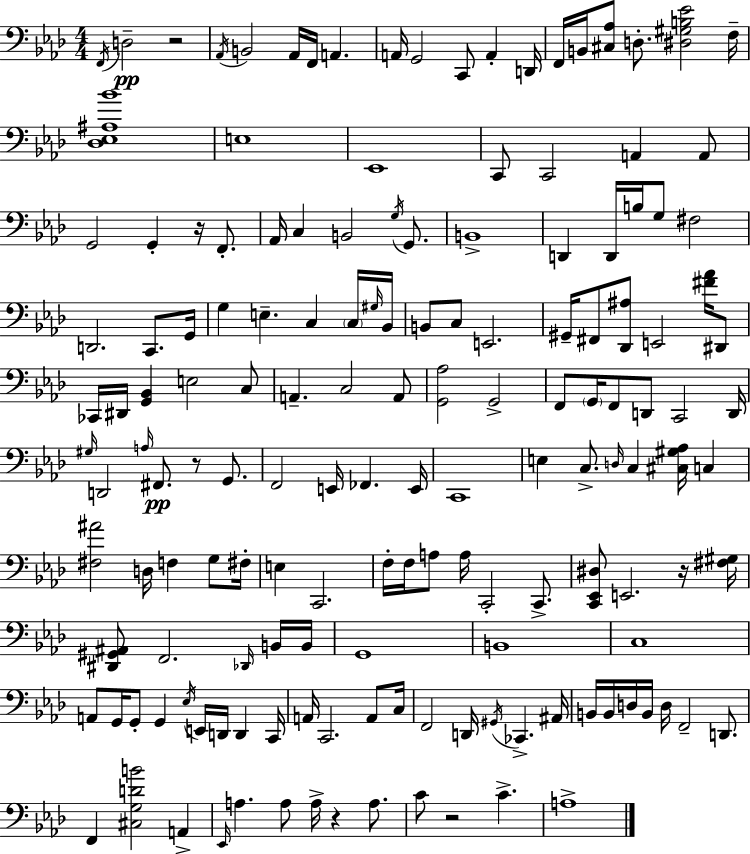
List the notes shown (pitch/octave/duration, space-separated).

{F2/s} D3/h R/h {Ab2/s} B2/h Ab2/s F2/s A2/q. A2/s G2/h C2/e A2/q D2/s F2/s B2/s [C#3,Ab3]/e D3/e. [D#3,G#3,B3,Eb4]/h F3/s [Db3,Eb3,A#3,Bb4]/w E3/w Eb2/w C2/e C2/h A2/q A2/e G2/h G2/q R/s F2/e. Ab2/s C3/q B2/h {G3/s} G2/e. B2/w D2/q D2/s B3/s G3/e F#3/h D2/h. C2/e. G2/s G3/q E3/q. C3/q C3/s {G#3/s} Bb2/s B2/e C3/e E2/h. G#2/s F#2/e [Db2,A#3]/e E2/h [F#4,Ab4]/s D#2/e Cb2/s D#2/s [G2,Bb2]/q E3/h C3/e A2/q. C3/h A2/e [G2,Ab3]/h G2/h F2/e G2/s F2/e D2/e C2/h D2/s {G#3/s} D2/h {A3/s} F#2/e. R/e G2/e. F2/h E2/s Fb2/q. E2/s C2/w E3/q C3/e. {D3/s} C3/q [C#3,G#3,Ab3]/s C3/q [F#3,A#4]/h D3/s F3/q G3/e F#3/s E3/q C2/h. F3/s F3/s A3/e A3/s C2/h C2/e. [C2,Eb2,D#3]/e E2/h. R/s [F#3,G#3]/s [D#2,G#2,A#2]/e F2/h. {Db2/s} B2/s B2/s G2/w B2/w C3/w A2/e G2/s G2/e G2/q {Eb3/s} E2/s D2/s D2/q C2/s A2/s C2/h. A2/e C3/s F2/h D2/s {G#2/s} Cb2/q. A#2/s B2/s B2/s D3/s B2/s D3/s F2/h D2/e. F2/q [C#3,G3,D4,B4]/h A2/q {Eb2/s} A3/q. A3/e A3/s R/q A3/e. C4/e R/h C4/q. A3/w